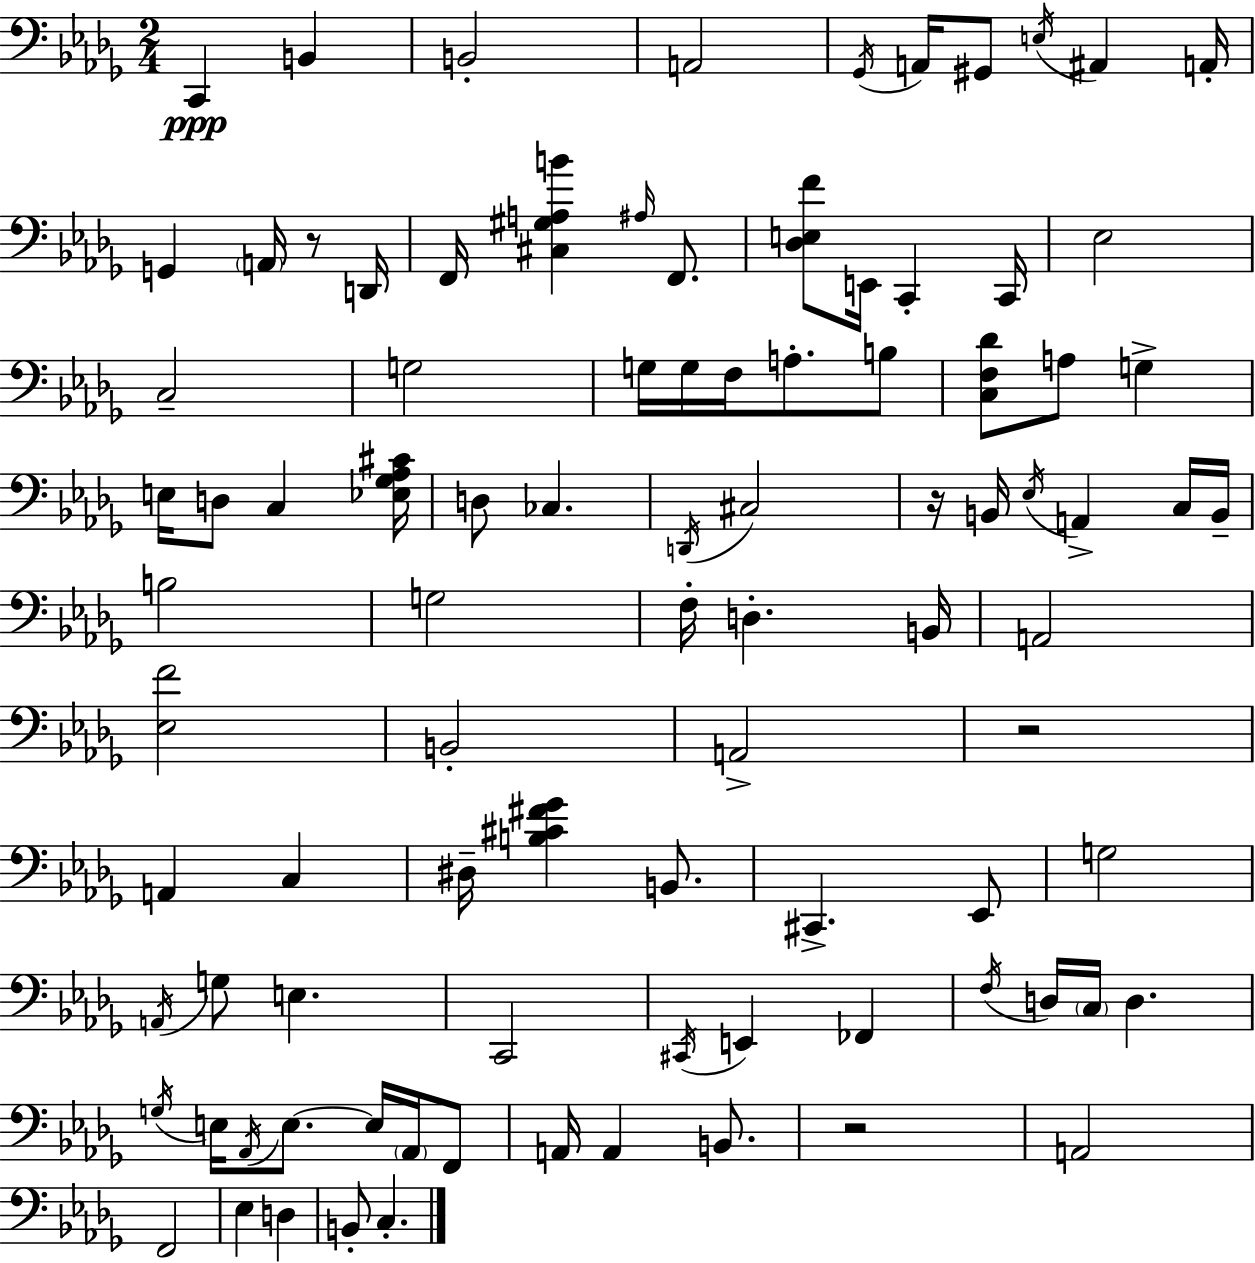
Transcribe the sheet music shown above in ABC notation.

X:1
T:
M:2/4
L:1/8
K:Bbm clef=bass
!ppp!C,,2 =B,,2 | .=B,,4 | =A,,4 | {/G,,/2} =A,,/2 ^G,, {/=E,/2} ^A,,2 .=A,,/2 |
=G,,2 =A,,/2 z =D,,/2 | F,,/2 [^C,^G,=A,=B]2 {^A,/2} F,,3/2 | [D,=E,F] =E,,/2 .C,,2 C,,/2 | E,4 |
!tenuto!C,4 | =G,4 | =G,/2 =G,/2 F,/2 .=A,3/2 =B, | [C,F,D] =A, !accent!=G,2 |
=E,/2 =D, C,2 [_E,G,A,^C]/2 | =D, _C,3 | {/=D,,/2} ^C,4 | z/2 =B,,/2 {/E,/2} !accent!=A,,2 C,/2 !tenuto!=B,,/2 |
=B,4 | =G,4 | .F,/2 .=D,3 =B,,/2 | =A,,4 |
[E,F]4 | .=B,,4 | !accent!=A,,4 | z4 |
=A,,2 C,2 | !tenuto!^D,/2 [=B,^C^FG]2 =B,,3/2 | !accent!^C,,3 E,, | =G,4 |
{/=A,,/2} =G, =E,3 | C,,4 | {/^C,,/2} =E,,2 _F,,2 | {/F,/2} =D,/2 C,/2 =D,3 |
{/=G,/2} =E,/2 {/A,,/2} =E,3/2- =E,/2 A,,/2 F,, | =A,,/2 =A,,2 =B,,3/2 | z4 | =A,,4 |
F,,4 | E,2 =D,2 | .=B,, .C,3 |]